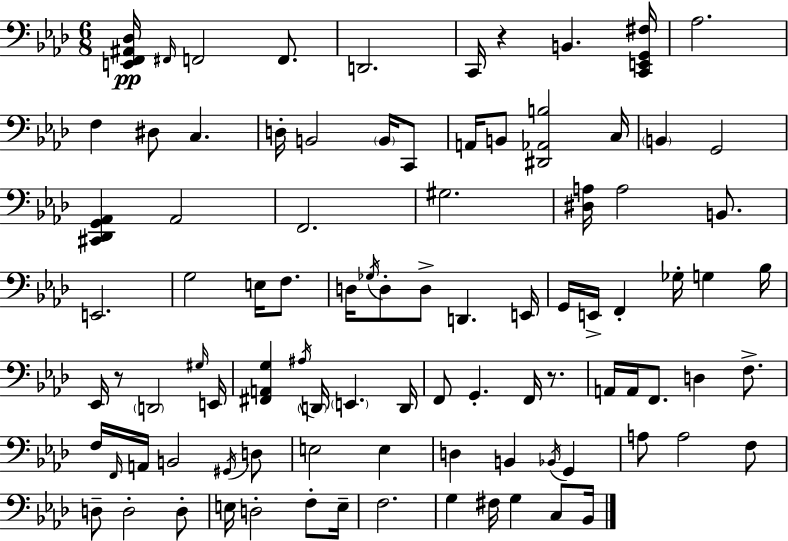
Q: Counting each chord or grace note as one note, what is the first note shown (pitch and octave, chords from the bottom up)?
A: [E2,F2,A#2,Db3]